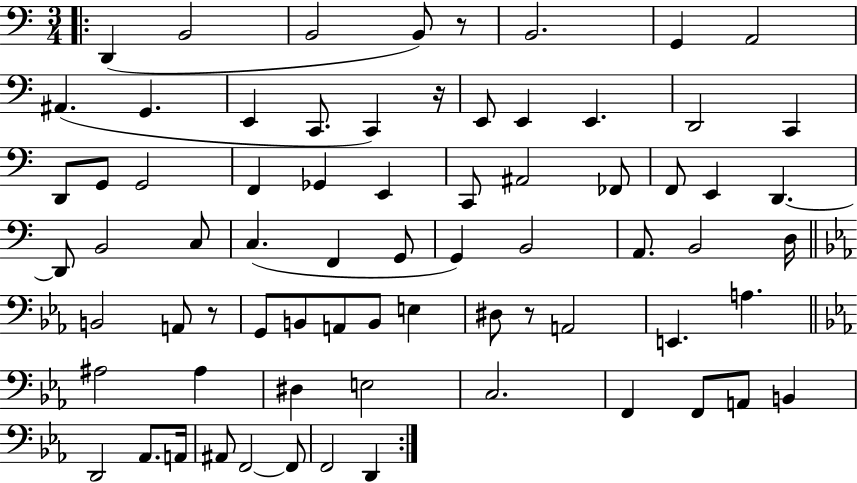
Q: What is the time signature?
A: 3/4